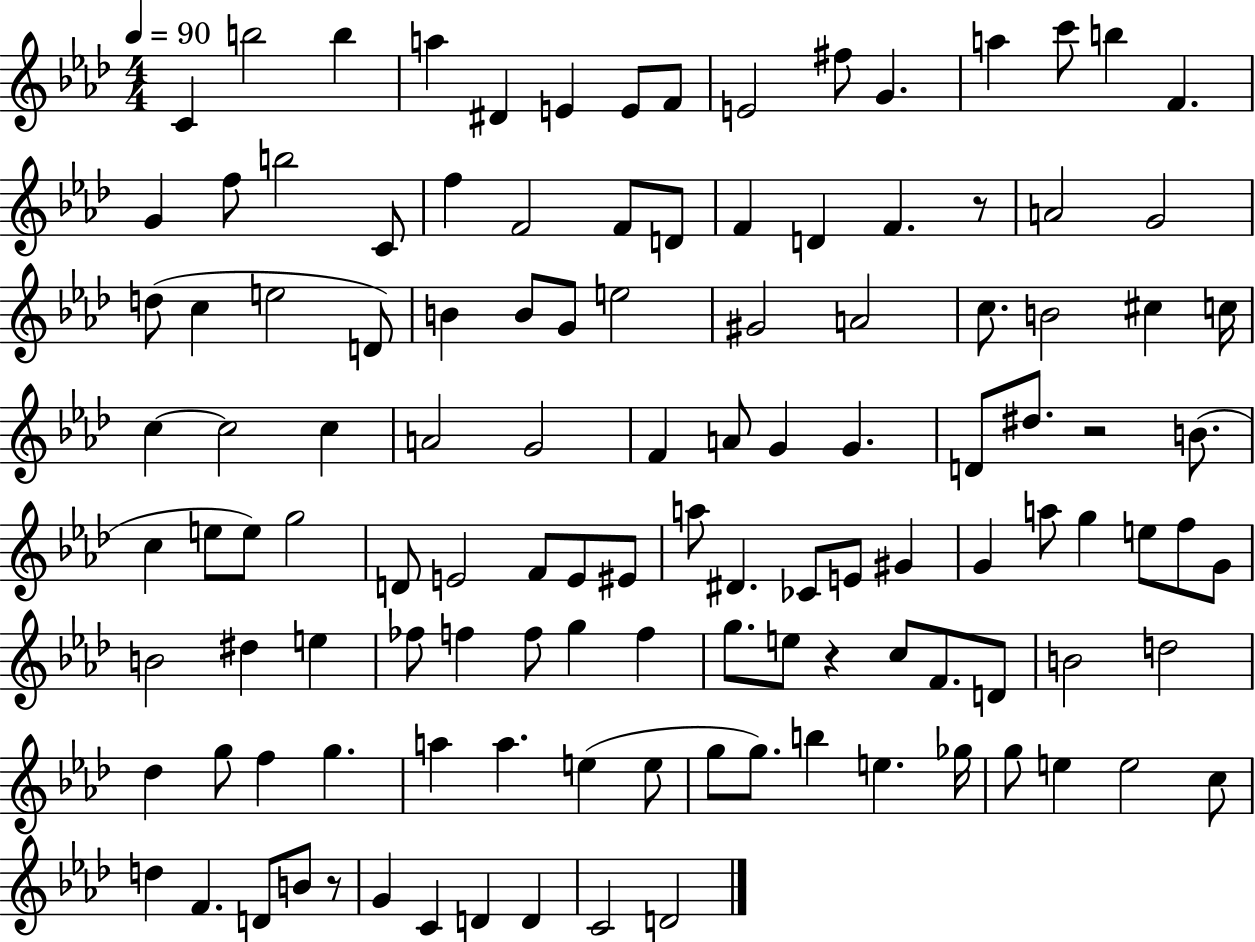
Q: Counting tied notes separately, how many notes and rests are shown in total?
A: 120